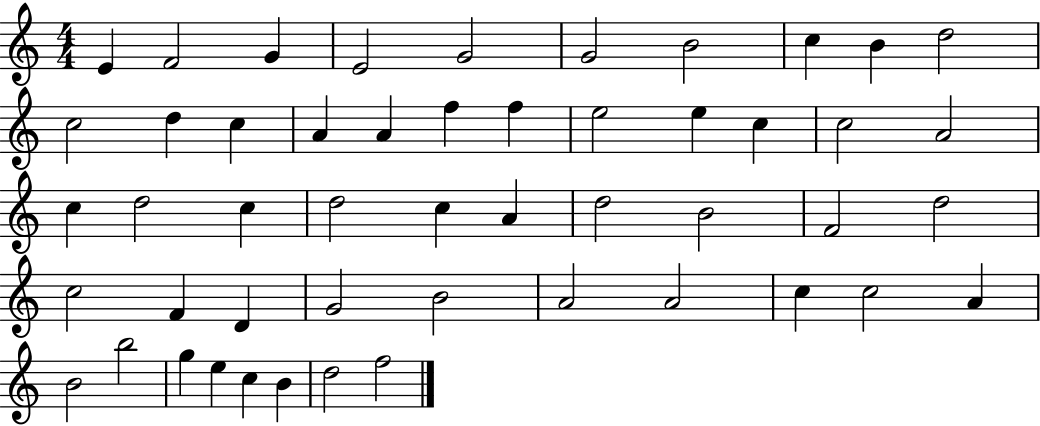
E4/q F4/h G4/q E4/h G4/h G4/h B4/h C5/q B4/q D5/h C5/h D5/q C5/q A4/q A4/q F5/q F5/q E5/h E5/q C5/q C5/h A4/h C5/q D5/h C5/q D5/h C5/q A4/q D5/h B4/h F4/h D5/h C5/h F4/q D4/q G4/h B4/h A4/h A4/h C5/q C5/h A4/q B4/h B5/h G5/q E5/q C5/q B4/q D5/h F5/h